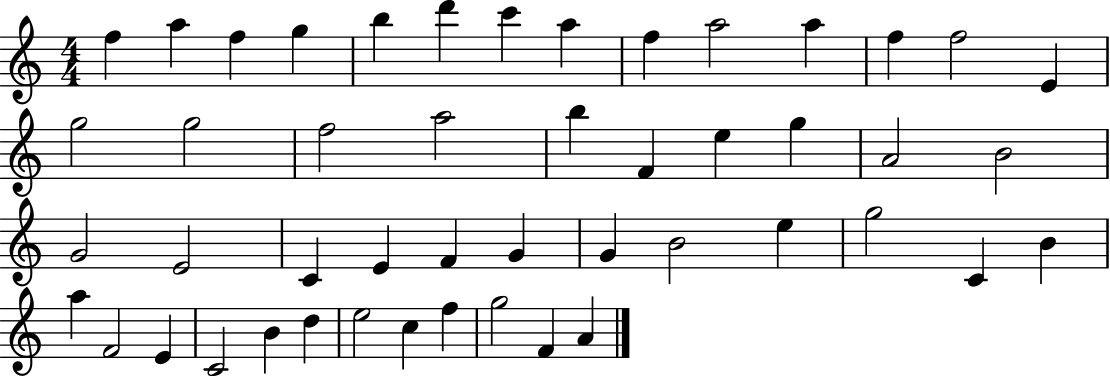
{
  \clef treble
  \numericTimeSignature
  \time 4/4
  \key c \major
  f''4 a''4 f''4 g''4 | b''4 d'''4 c'''4 a''4 | f''4 a''2 a''4 | f''4 f''2 e'4 | \break g''2 g''2 | f''2 a''2 | b''4 f'4 e''4 g''4 | a'2 b'2 | \break g'2 e'2 | c'4 e'4 f'4 g'4 | g'4 b'2 e''4 | g''2 c'4 b'4 | \break a''4 f'2 e'4 | c'2 b'4 d''4 | e''2 c''4 f''4 | g''2 f'4 a'4 | \break \bar "|."
}